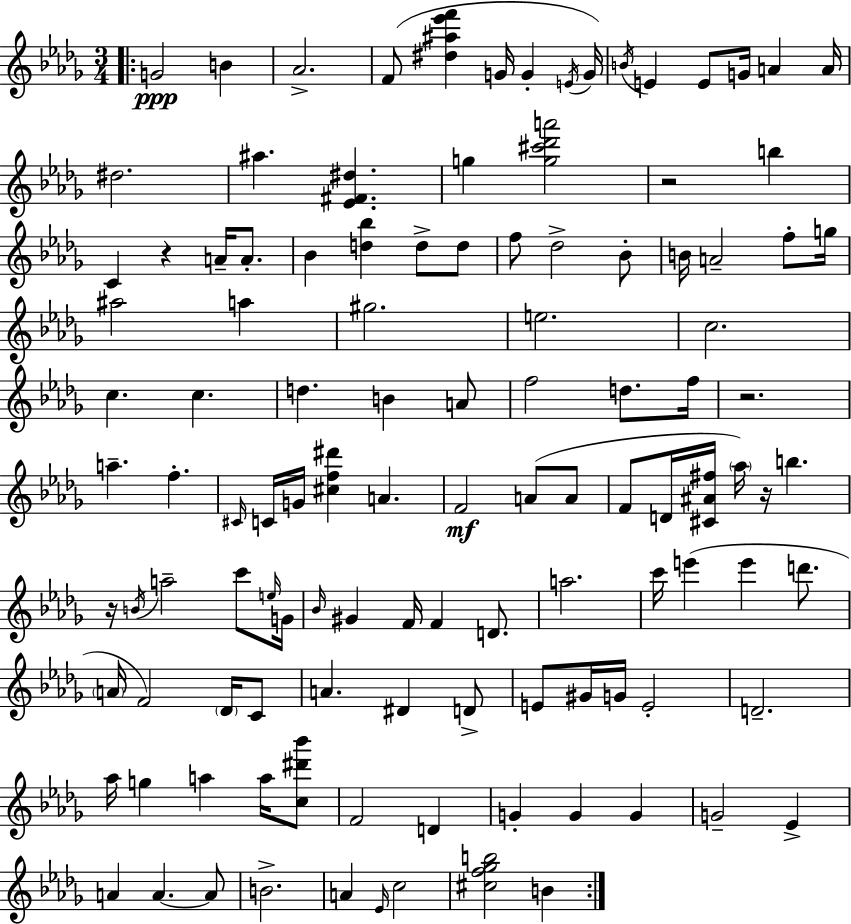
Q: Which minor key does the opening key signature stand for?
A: Bb minor